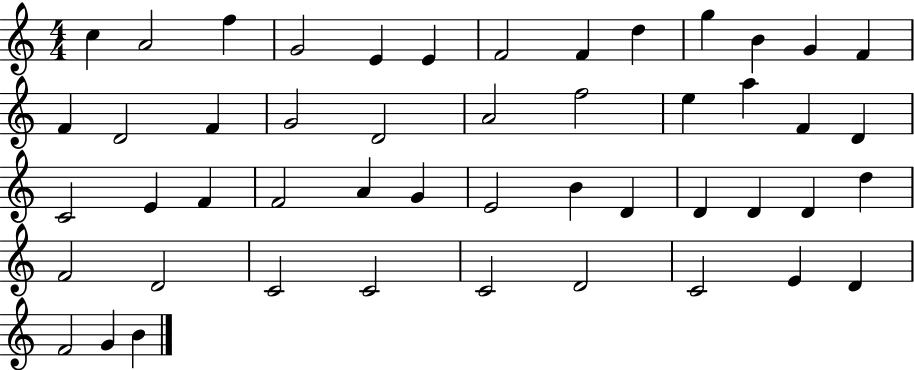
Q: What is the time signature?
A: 4/4